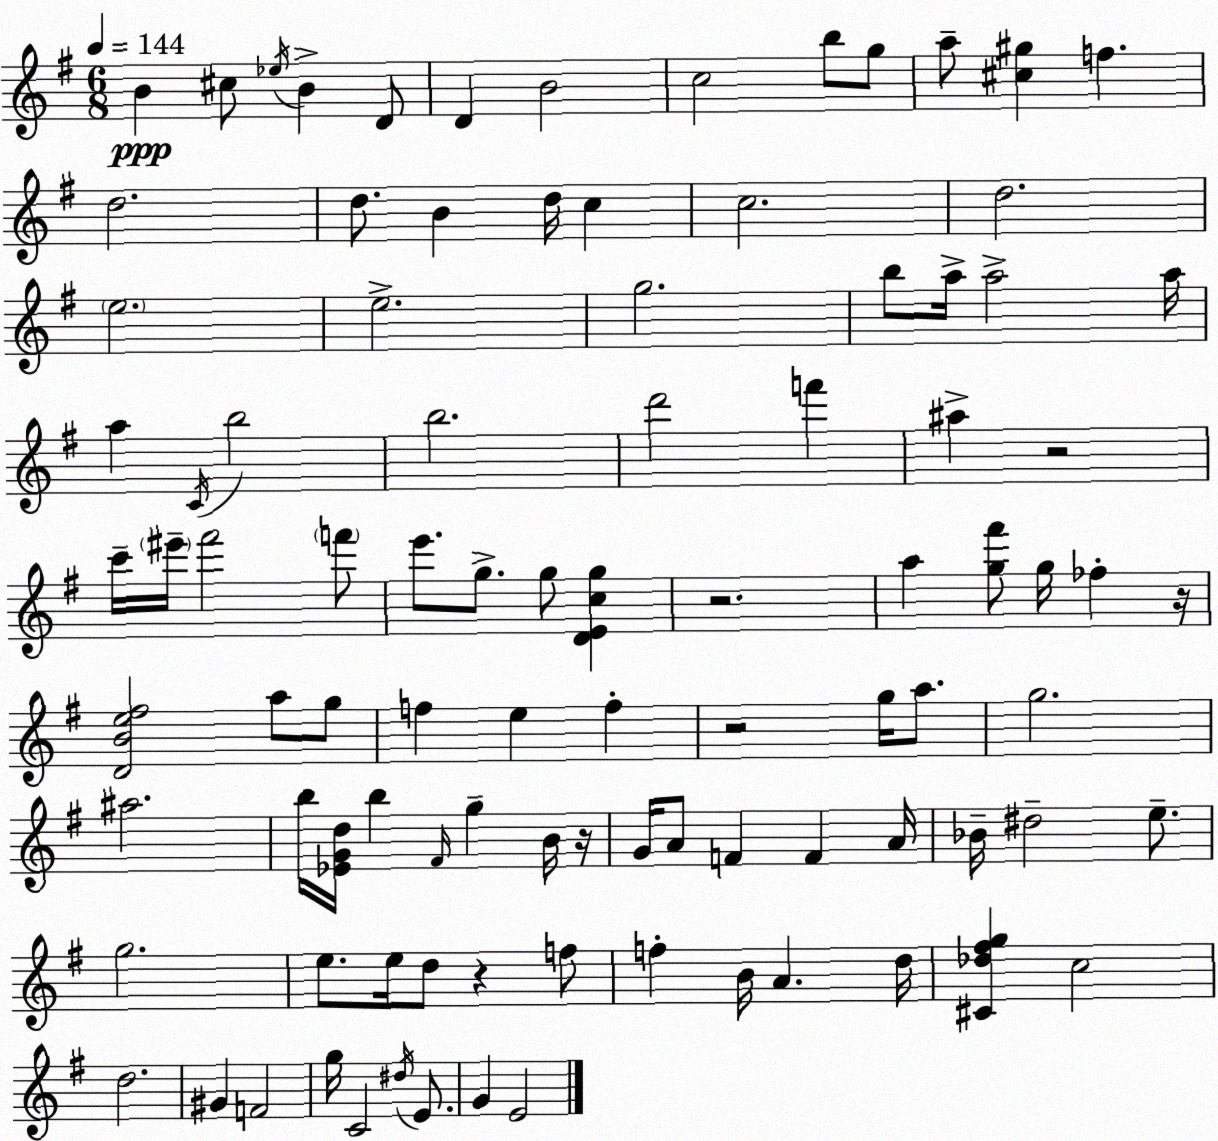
X:1
T:
M:6/8
L:1/8
Q:1/4=144
K:G
!ppp!B2 ^c {/_e/2} !accent!B2 D | D2 B4 | c4 b g | !tenuto!a [^c^g]2 =f3 |
d6 | d3/2 B2 d/2 c2 | c6 | d6 |
e6 | !accent!e6 | g6 | b !accent!a/2 !accent!a4 a/2 |
a2 {/C/2} b4 | b6 | d'4 =f'2 | !accent!^a2 z4 |
!tenuto!c'/2 !tenuto!^e'/2 f'4 =f' | e'3/2 !accent!g3/2 g [DEcg]2 | z6 | a2 [gf'] g/2 ._f2 z/2 |
[DBef]4 a g | =f2 e2 .=f2 | z4 g/2 a3/2 | g6 |
^a6 | b/2 [_EGd]/2 b2 {F/2} !tenuto!g2 B/2 z/2 | G/2 A =F2 =F2 A/2 | !tenuto!_B/2 !tenuto!^d4 !tenuto!e3/2 |
g6 | e3/2 e/2 d z2 =f | .=f2 B/2 A3 d/2 | [^C_dfg]2 =c4 |
d6 | ^G2 =F4 | g/2 C4 {/^d/2} E3/2 | G2 E4 |]